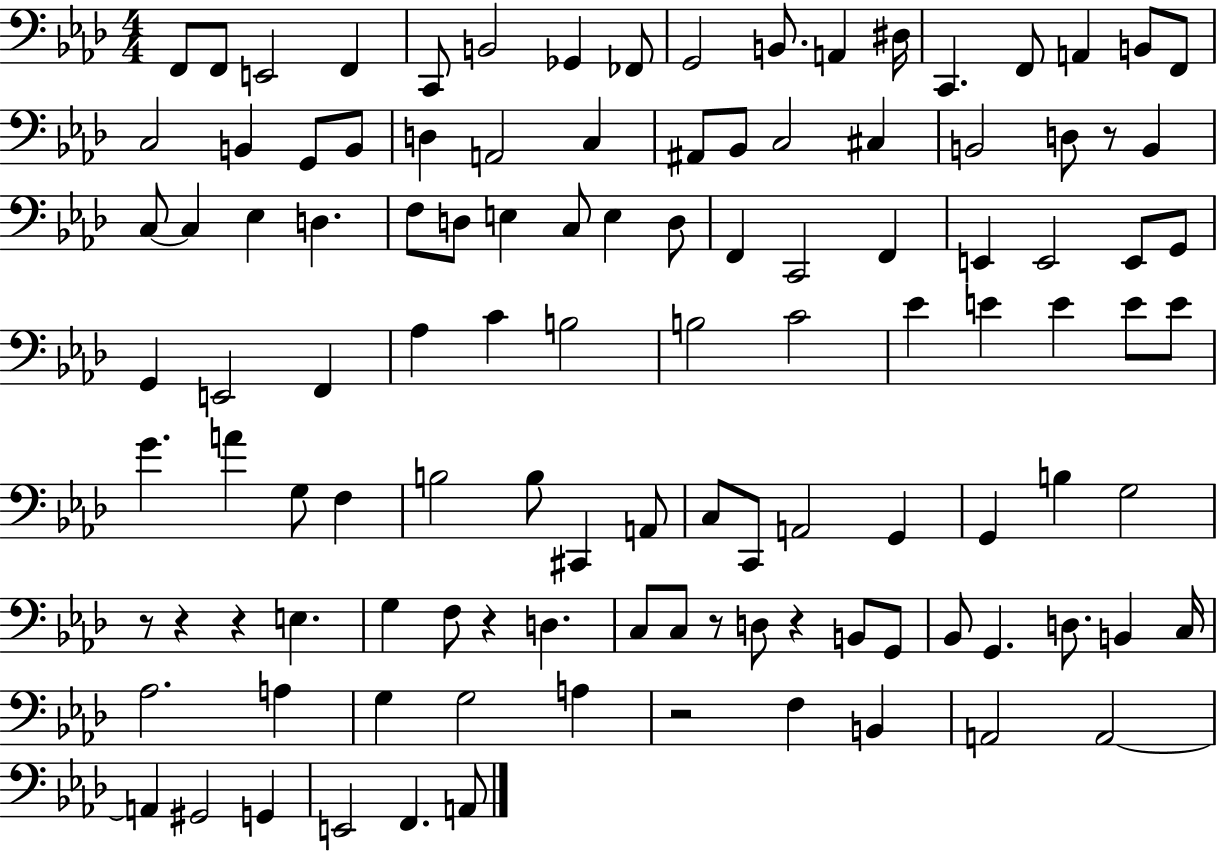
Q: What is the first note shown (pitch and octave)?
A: F2